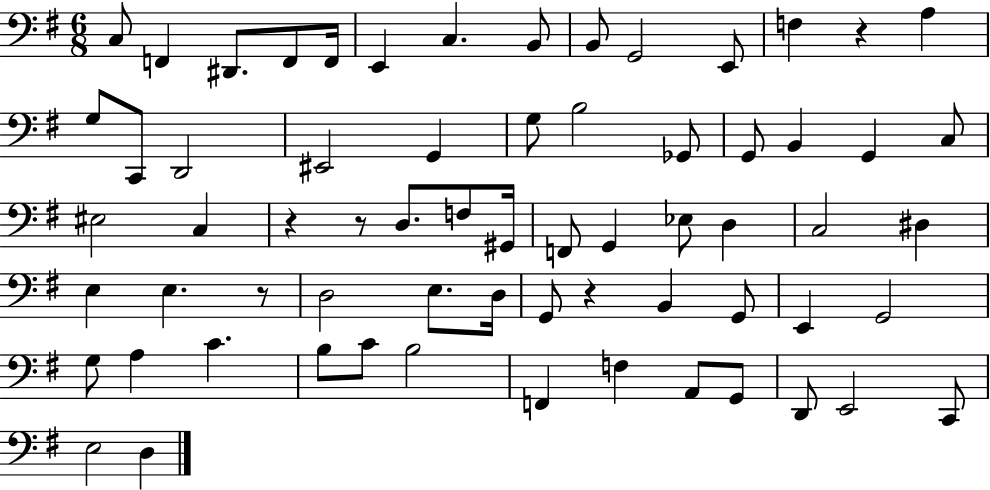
{
  \clef bass
  \numericTimeSignature
  \time 6/8
  \key g \major
  c8 f,4 dis,8. f,8 f,16 | e,4 c4. b,8 | b,8 g,2 e,8 | f4 r4 a4 | \break g8 c,8 d,2 | eis,2 g,4 | g8 b2 ges,8 | g,8 b,4 g,4 c8 | \break eis2 c4 | r4 r8 d8. f8 gis,16 | f,8 g,4 ees8 d4 | c2 dis4 | \break e4 e4. r8 | d2 e8. d16 | g,8 r4 b,4 g,8 | e,4 g,2 | \break g8 a4 c'4. | b8 c'8 b2 | f,4 f4 a,8 g,8 | d,8 e,2 c,8 | \break e2 d4 | \bar "|."
}